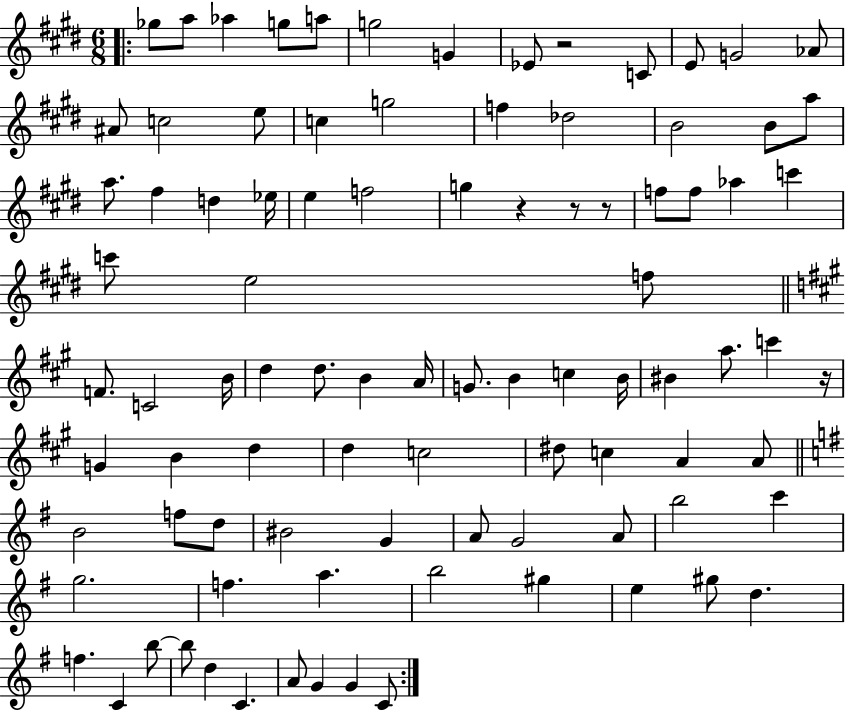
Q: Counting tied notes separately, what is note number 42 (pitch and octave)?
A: B4